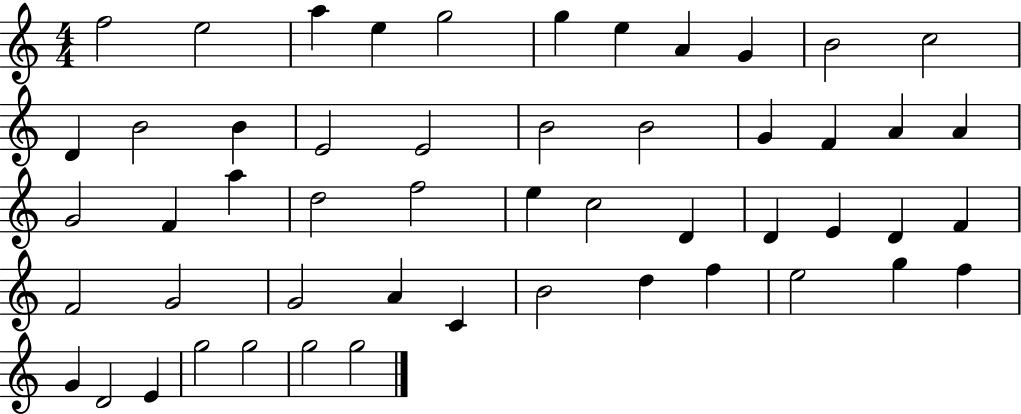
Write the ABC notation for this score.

X:1
T:
M:4/4
L:1/8
K:C
f4 e4 | a2 e2 g4 | g2 e2 A2 G2 | B4 c4 |
D2 B4 B2 | E4 E4 | B4 B4 | G2 F2 A2 A2 |
G4 F2 a2 | d4 f4 | e2 c4 D2 | D2 E2 D2 F2 |
F4 G4 | G4 A2 C2 | B4 d2 f2 | e4 g2 f2 |
G2 D4 E2 | g4 g4 | g4 g4 |]